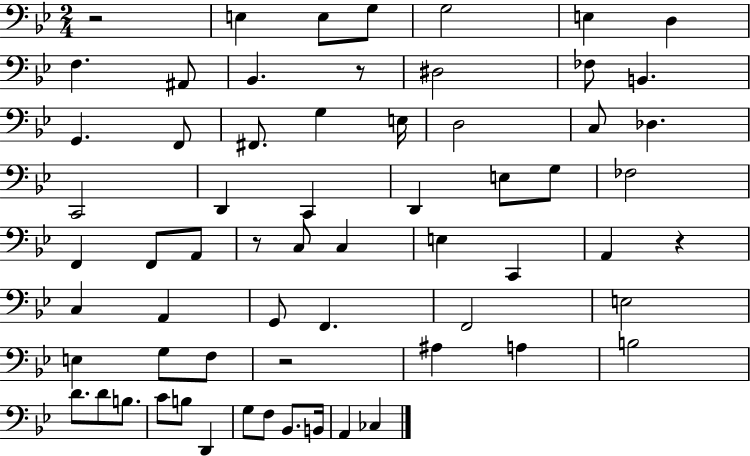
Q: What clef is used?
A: bass